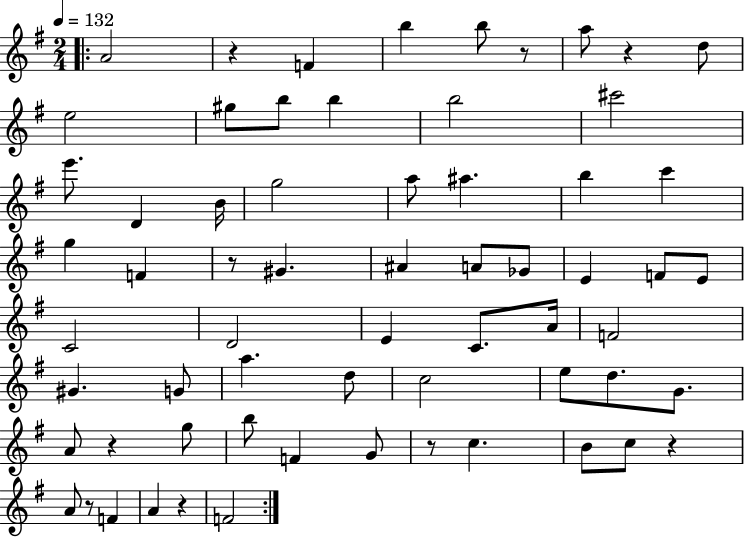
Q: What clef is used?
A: treble